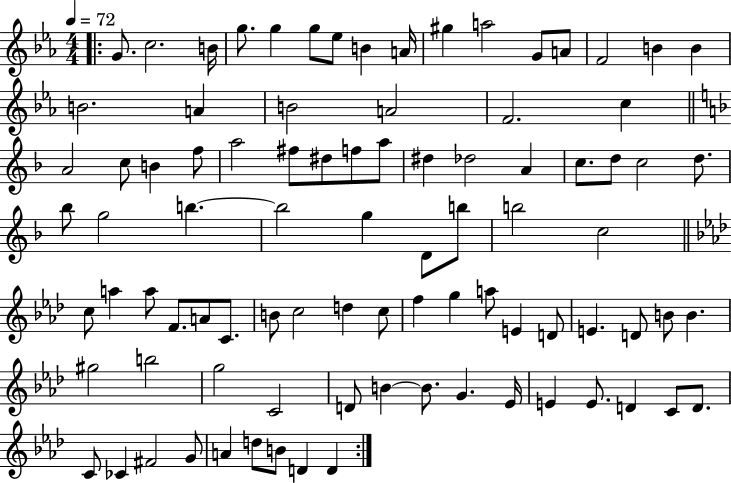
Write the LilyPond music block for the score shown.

{
  \clef treble
  \numericTimeSignature
  \time 4/4
  \key ees \major
  \tempo 4 = 72
  \repeat volta 2 { \bar ".|:" g'8. c''2. b'16 | g''8. g''4 g''8 ees''8 b'4 a'16 | gis''4 a''2 g'8 a'8 | f'2 b'4 b'4 | \break b'2. a'4 | b'2 a'2 | f'2. c''4 | \bar "||" \break \key f \major a'2 c''8 b'4 f''8 | a''2 fis''8 dis''8 f''8 a''8 | dis''4 des''2 a'4 | c''8. d''8 c''2 d''8. | \break bes''8 g''2 b''4.~ | b''2 g''4 d'8 b''8 | b''2 c''2 | \bar "||" \break \key aes \major c''8 a''4 a''8 f'8. a'8 c'8. | b'8 c''2 d''4 c''8 | f''4 g''4 a''8 e'4 d'8 | e'4. d'8 b'8 b'4. | \break gis''2 b''2 | g''2 c'2 | d'8 b'4~ b'8. g'4. ees'16 | e'4 e'8. d'4 c'8 d'8. | \break c'8 ces'4 fis'2 g'8 | a'4 d''8 b'8 d'4 d'4 | }
}